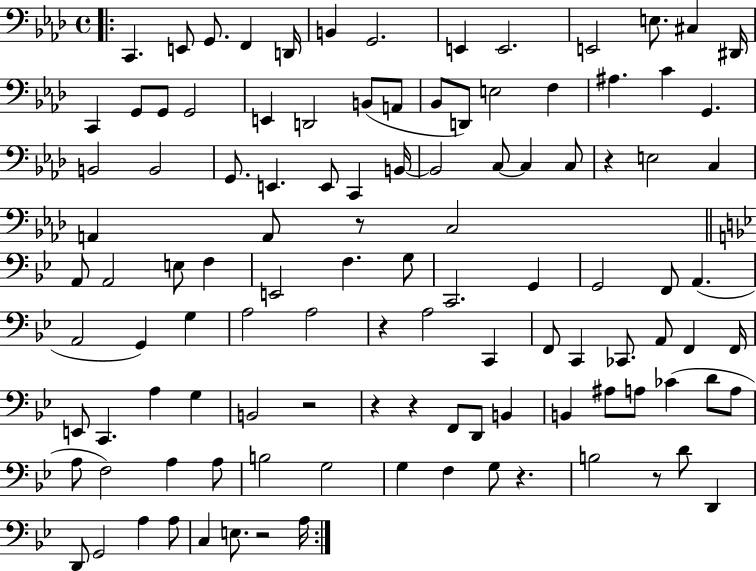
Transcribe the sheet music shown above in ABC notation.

X:1
T:
M:C
L:1/8
K:Ab clef=bass
|: C,,3 =E,, G,,3/2 F,,2 =D,,/2 | =B,,2 G,,6 | =E,,2 =E,,6 | =E,,4 =E,3/2 ^C,2 ^D,,/2 |
C,,2 G,, G,, G,,4 | =E,,2 =D,,4 (=B,, =A,, | B,, =D,,) =E,4 F,2 | ^A,3 C2 G,,3 |
=B,,4 =B,,4 | G,,3/2 =E,,3 =E,, C,,2 =B,,/2- | =B,,4 C,- C,2 C, | z2 =E,4 C,2 |
=A,,2 =A,, z C,4 ||
K:Bb clef=bass
A,, A,,4 =E, F,2 | =E,,4 F,3 G, | C,,6 G,,2 | G,,4 F,, (A,,3 |
A,,4 G,,2) G,2 | A,4 A,4 | z2 A,4 C,,2 | F,, C,,2 _C,,3/2 A,, F,,2 F,,/2 |
=E,, C,,3 A,2 G,2 | =B,,4 z4 | z2 z2 F,, D,, =B,,2 | =B,,2 ^A, =A, (_C2 D =A, |
A, F,4) A,2 A, | =B,4 G,4 | G,2 F,2 G, z3 | =B,4 z D D,,2 |
D,, G,,4 A,2 A, | C,2 =E,3/2 z4 A,/2 :|